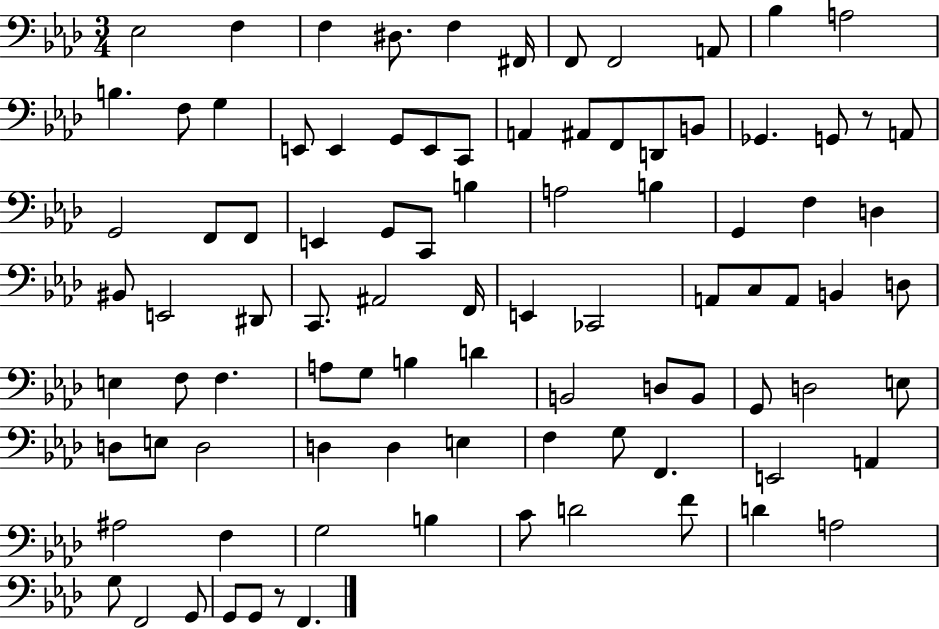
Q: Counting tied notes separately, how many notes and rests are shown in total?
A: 93